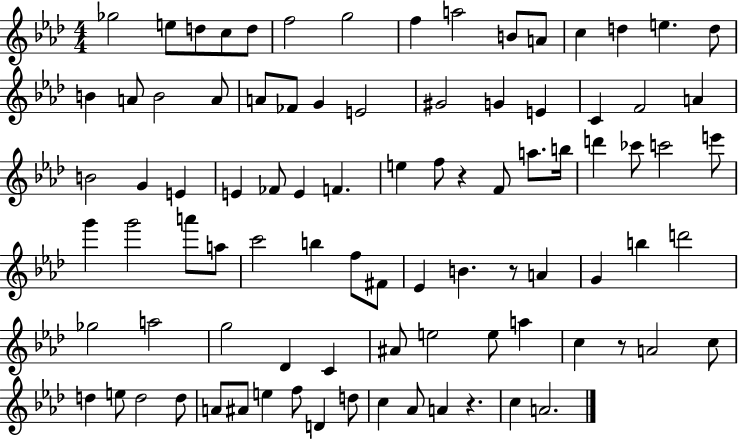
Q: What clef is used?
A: treble